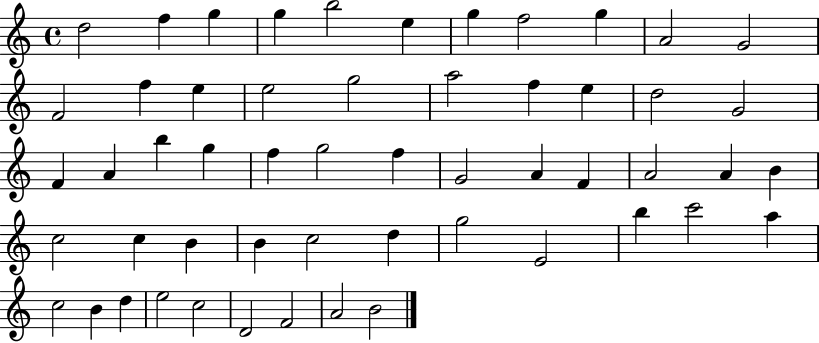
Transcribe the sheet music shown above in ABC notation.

X:1
T:
M:C
L:1/8
K:C
d4 f2 g2 | g2 b4 e2 | g2 f4 g2 | A4 G4 |
F4 f2 e2 | e4 g4 | a4 f2 e2 | d4 G4 |
F2 A2 b2 g2 | f2 g4 f2 | G4 A2 F2 | A4 A2 B2 |
c4 c2 B2 | B2 c4 d2 | g4 E4 | b2 c'4 a2 |
c4 B2 d2 | e4 c4 | D4 F4 | A4 B4 |]